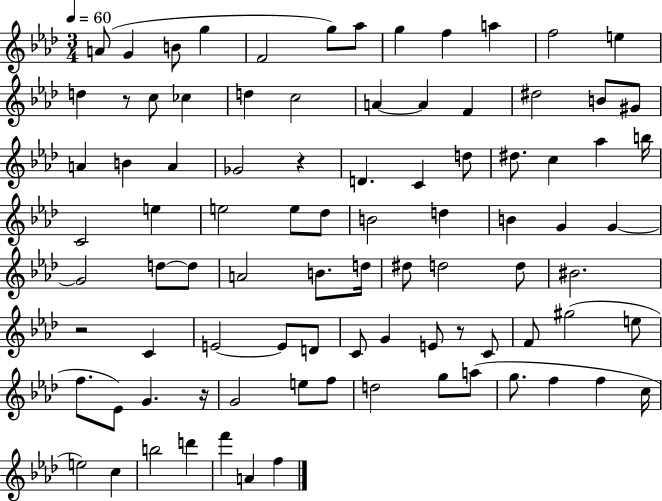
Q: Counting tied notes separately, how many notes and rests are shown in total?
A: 90